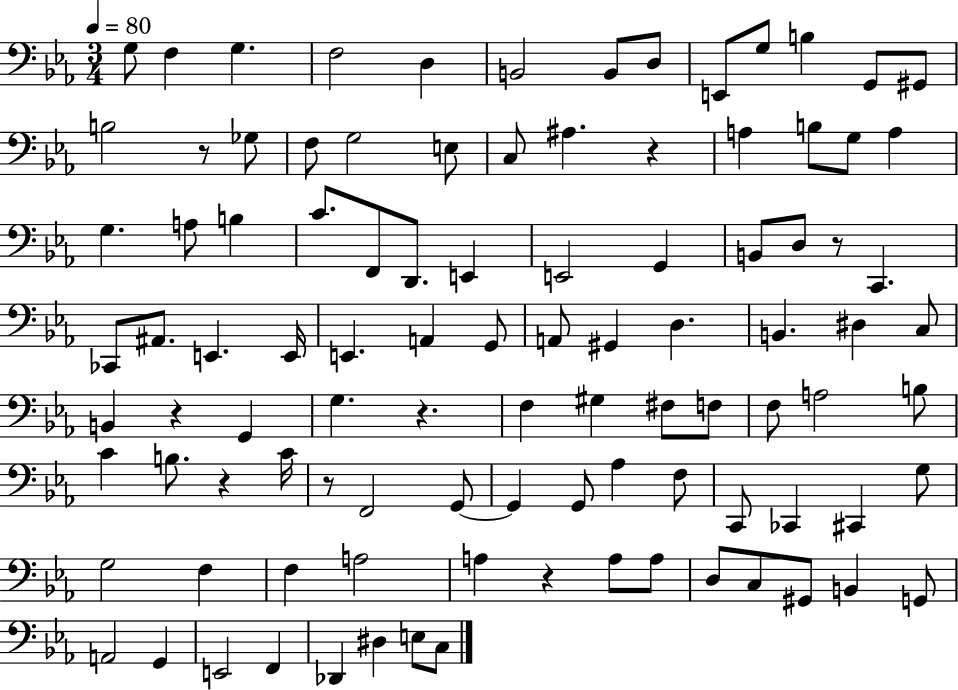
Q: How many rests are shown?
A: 8